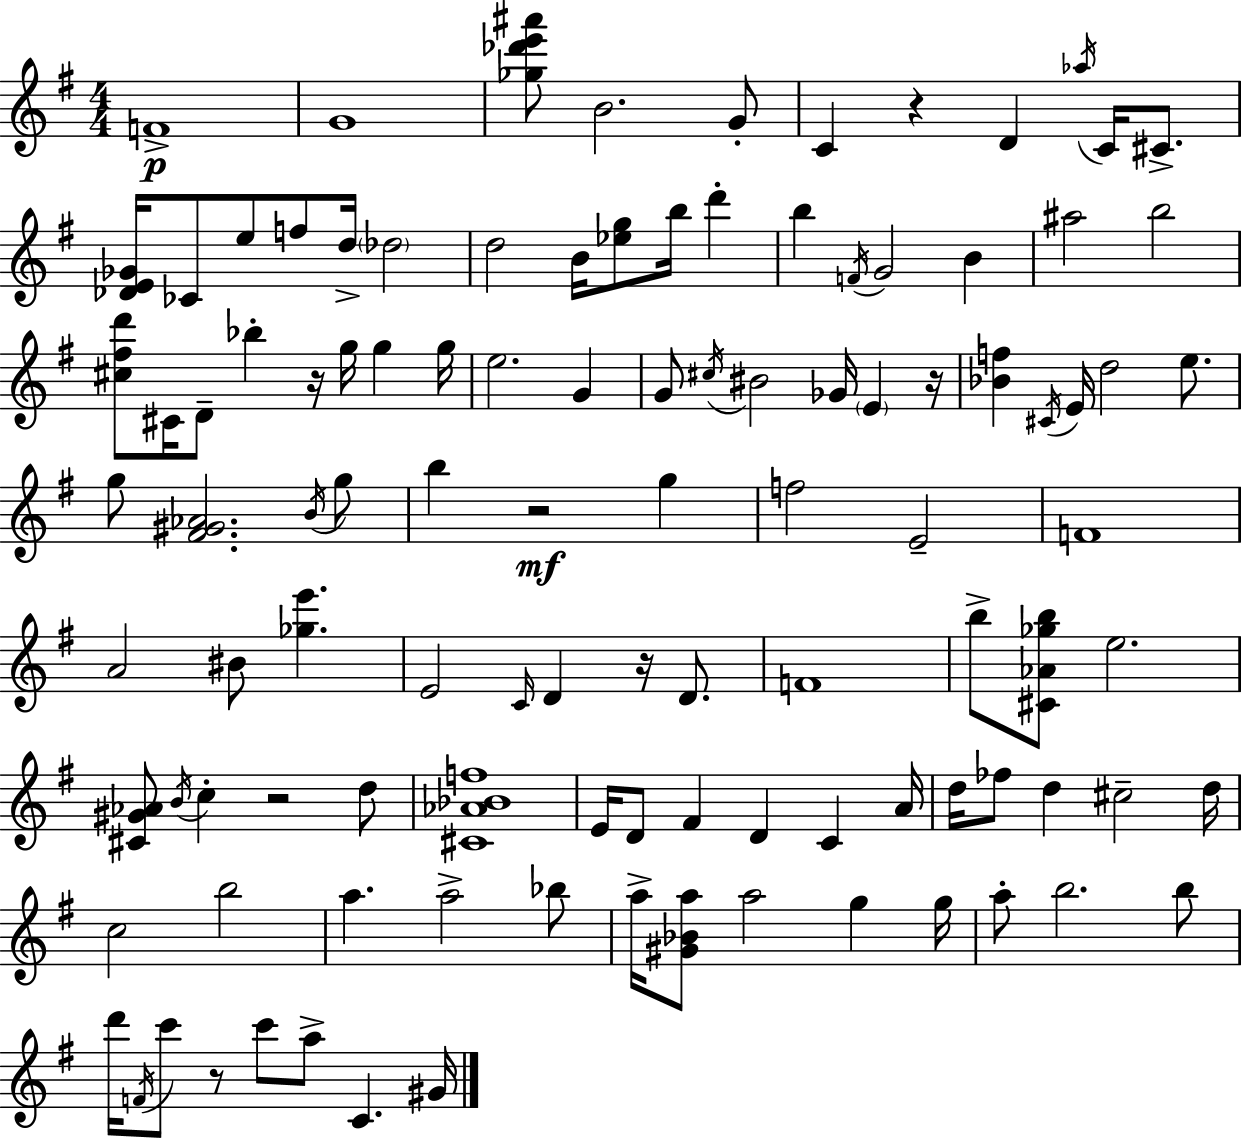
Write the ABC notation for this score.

X:1
T:
M:4/4
L:1/8
K:Em
!p!!accent!=F8 | G8 | [_g_d'e'^a'] B6 .=G | C2 z2 D2 {/_a/2} C/2 !accent!^C3/2 |
[_DE_G]/2 _C e =f !accent!=d/2 _d4 | d4 B/2 [_eg] b/2 .d'2 | b2 {/=F/2} G4 B2 | ^a4 b4 |
[^cfd'] ^C/2 !tenuto!D ._b2 z/2 g/2 g2 g/2 | e6 G2 | G {/^c/2} ^B4 _G/2 E2 z/2 | [_B=f]2 {/^C/2} E/2 d4 e3/2 |
g [F^G_A]6 {/B/2} =g | b2 !mf!z4 g2 | =f4 !tenuto!E4 | =F8 |
A4 ^B [_ge']3 | E4 {C/2} D2 z/2 D3/2 | =F8 | !accent!b [^C_A_gb] e6 |
[^C^G_A] {/B/2} .=c2 z4 d | [^C_A_B=f]8 | E/2 D F2 D2 C2 A/2 | d/2 _f d2 !tenuto!^c4 d/2 |
c4 b4 | a3 !accent!a4 _b | !accent!a/2 [^G_Ba] a4 =g2 =g/2 | .a b6 b |
d'/2 {/=F/2} c' z c' !accent!a C3 ^G/2 |]